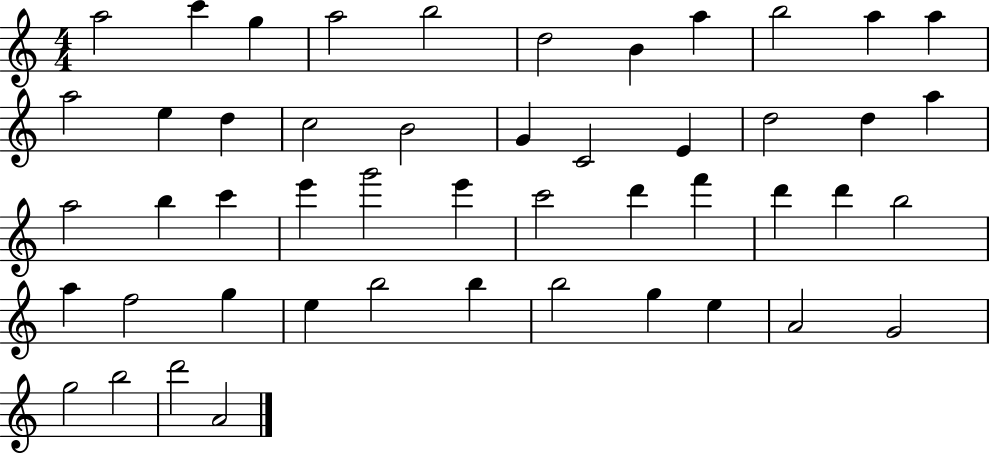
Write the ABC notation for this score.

X:1
T:
M:4/4
L:1/8
K:C
a4 c'2 g2 | a4 b4 | d4 B2 a2 | b4 a2 a2 |
a4 e2 d2 | c4 B4 | G2 C4 E2 | d4 d2 a2 |
a4 b2 c'2 | e'2 g'4 e'2 | c'4 d'2 f'2 | d'2 d'2 b4 |
a2 f4 g2 | e2 b4 b2 | b4 g2 e2 | A4 G4 |
g4 b4 | d'4 A4 |]